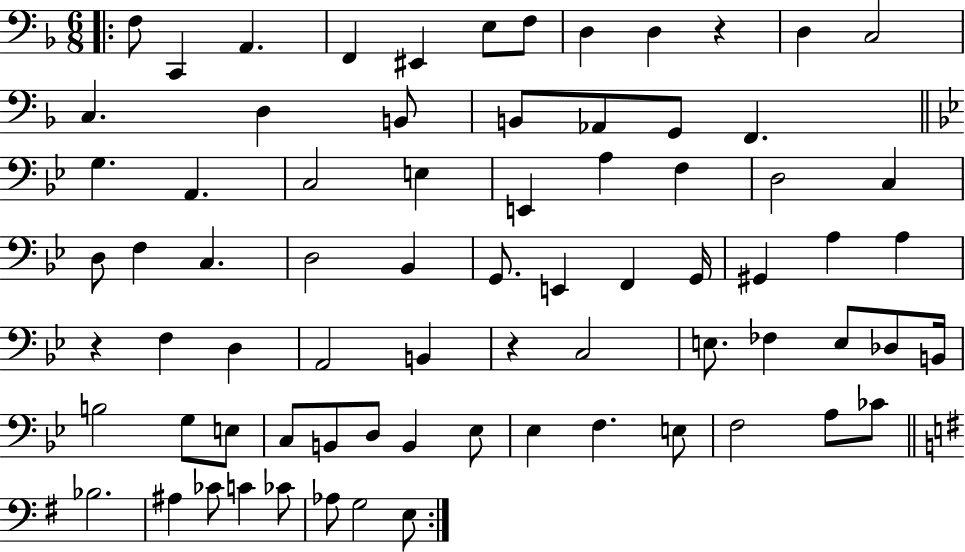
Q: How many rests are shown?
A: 3